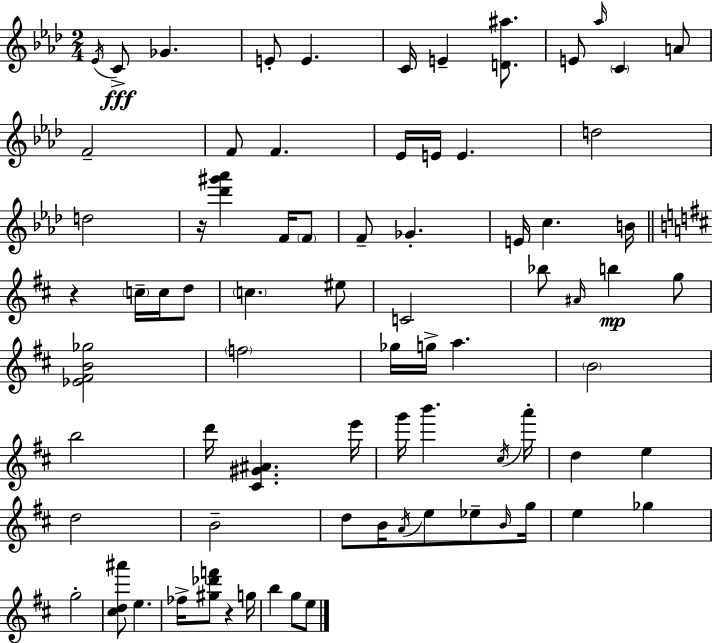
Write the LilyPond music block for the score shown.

{
  \clef treble
  \numericTimeSignature
  \time 2/4
  \key f \minor
  \acciaccatura { ees'16 }\fff c'8-> ges'4. | e'8-. e'4. | c'16 e'4-- <d' ais''>8. | e'8 \grace { aes''16 } \parenthesize c'4 a'8 | \break f'2-- | f'8 f'4. | ees'16 e'16 e'4. | d''2 | \break d''2 | r16 <des''' gis''' aes'''>4 f'16 \parenthesize f'8 | f'8-- ges'4.-. | e'16 c''4. b'16 | \break \bar "||" \break \key d \major r4 \parenthesize c''16-- c''16 d''8 | \parenthesize c''4. eis''8 | c'2 | bes''8 \grace { ais'16 } b''4\mp g''8 | \break <ees' fis' b' ges''>2 | \parenthesize f''2 | ges''16 g''16-> a''4. | \parenthesize b'2 | \break b''2 | d'''16 <cis' gis' ais'>4. e'''16 | g'''16 b'''4. \acciaccatura { cis''16 } a'''16-. | d''4 e''4 | \break d''2 | b'2-- | d''8 b'16 \acciaccatura { a'16 } e''8 ees''8-- \grace { b'16 } g''16 | e''4 ges''4 | \break g''2-. | <cis'' d'' ais'''>8 e''4. | fes''16-> <gis'' des''' f'''>8 r4 g''16 | b''4 g''8 e''8 | \break \bar "|."
}